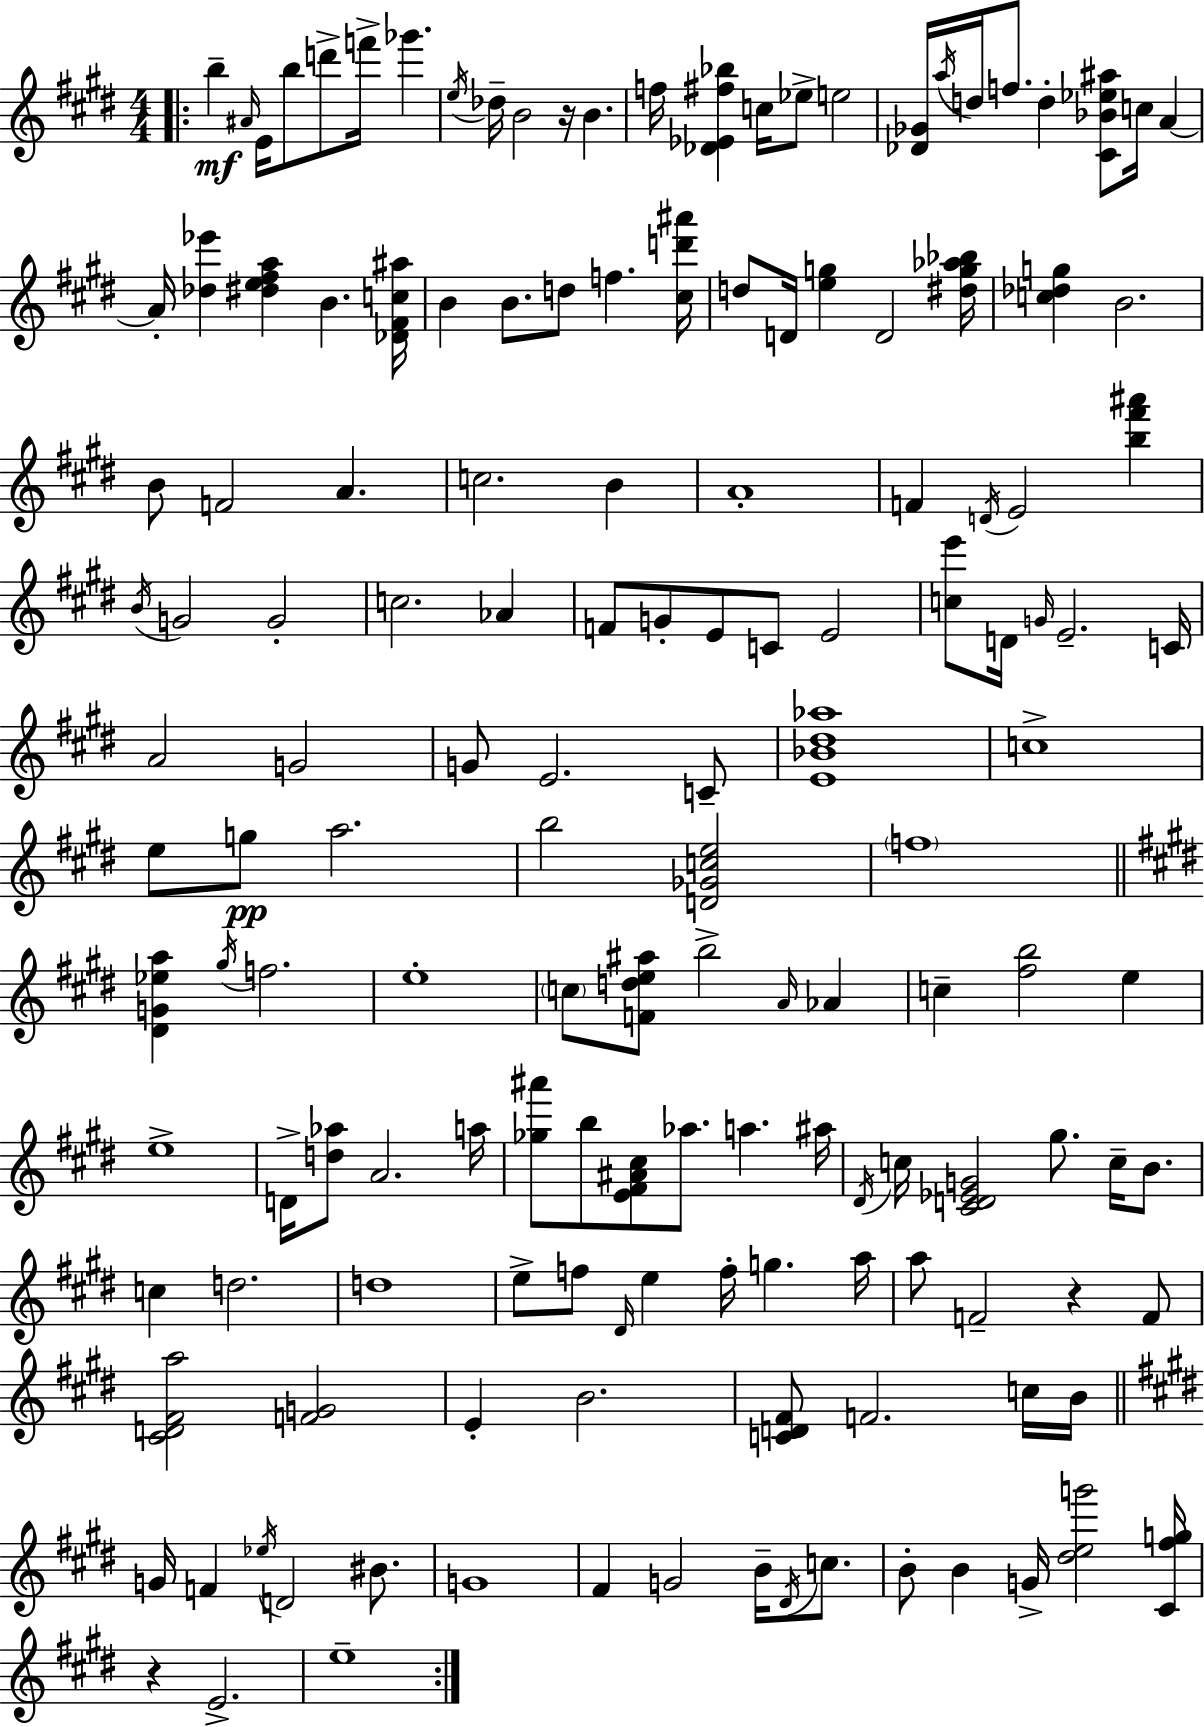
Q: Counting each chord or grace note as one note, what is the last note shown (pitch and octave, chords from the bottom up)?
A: E5